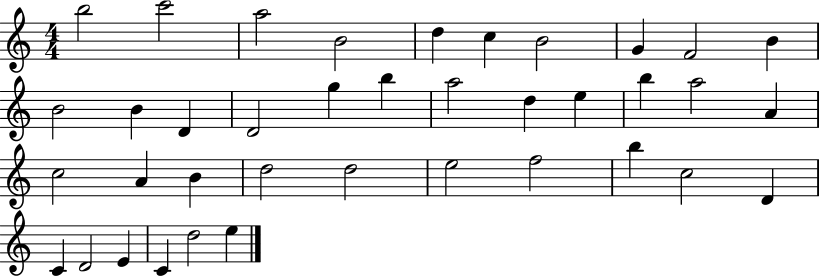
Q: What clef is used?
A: treble